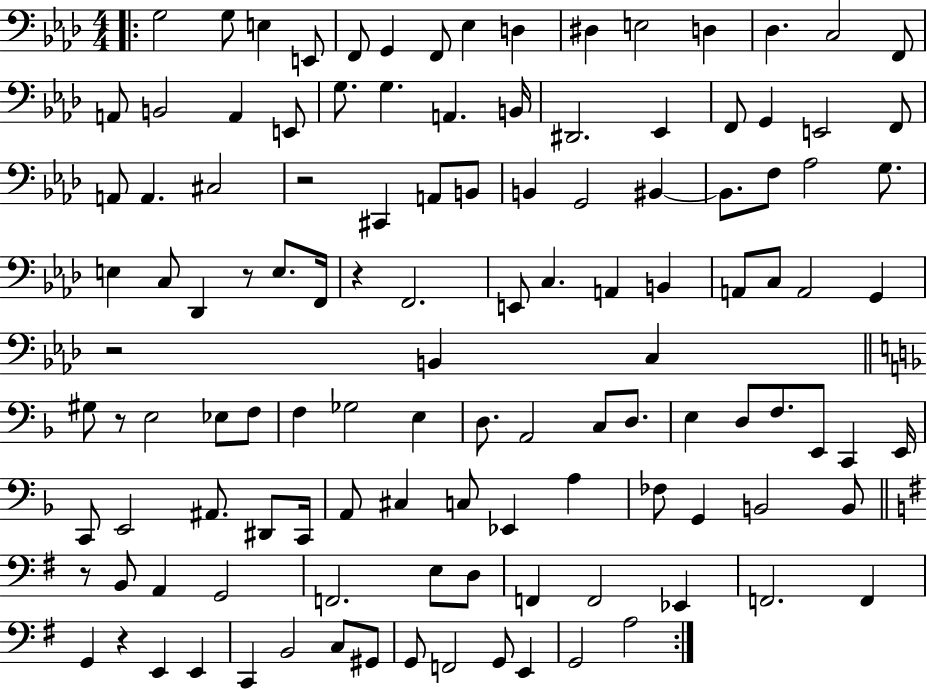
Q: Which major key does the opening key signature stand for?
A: Ab major